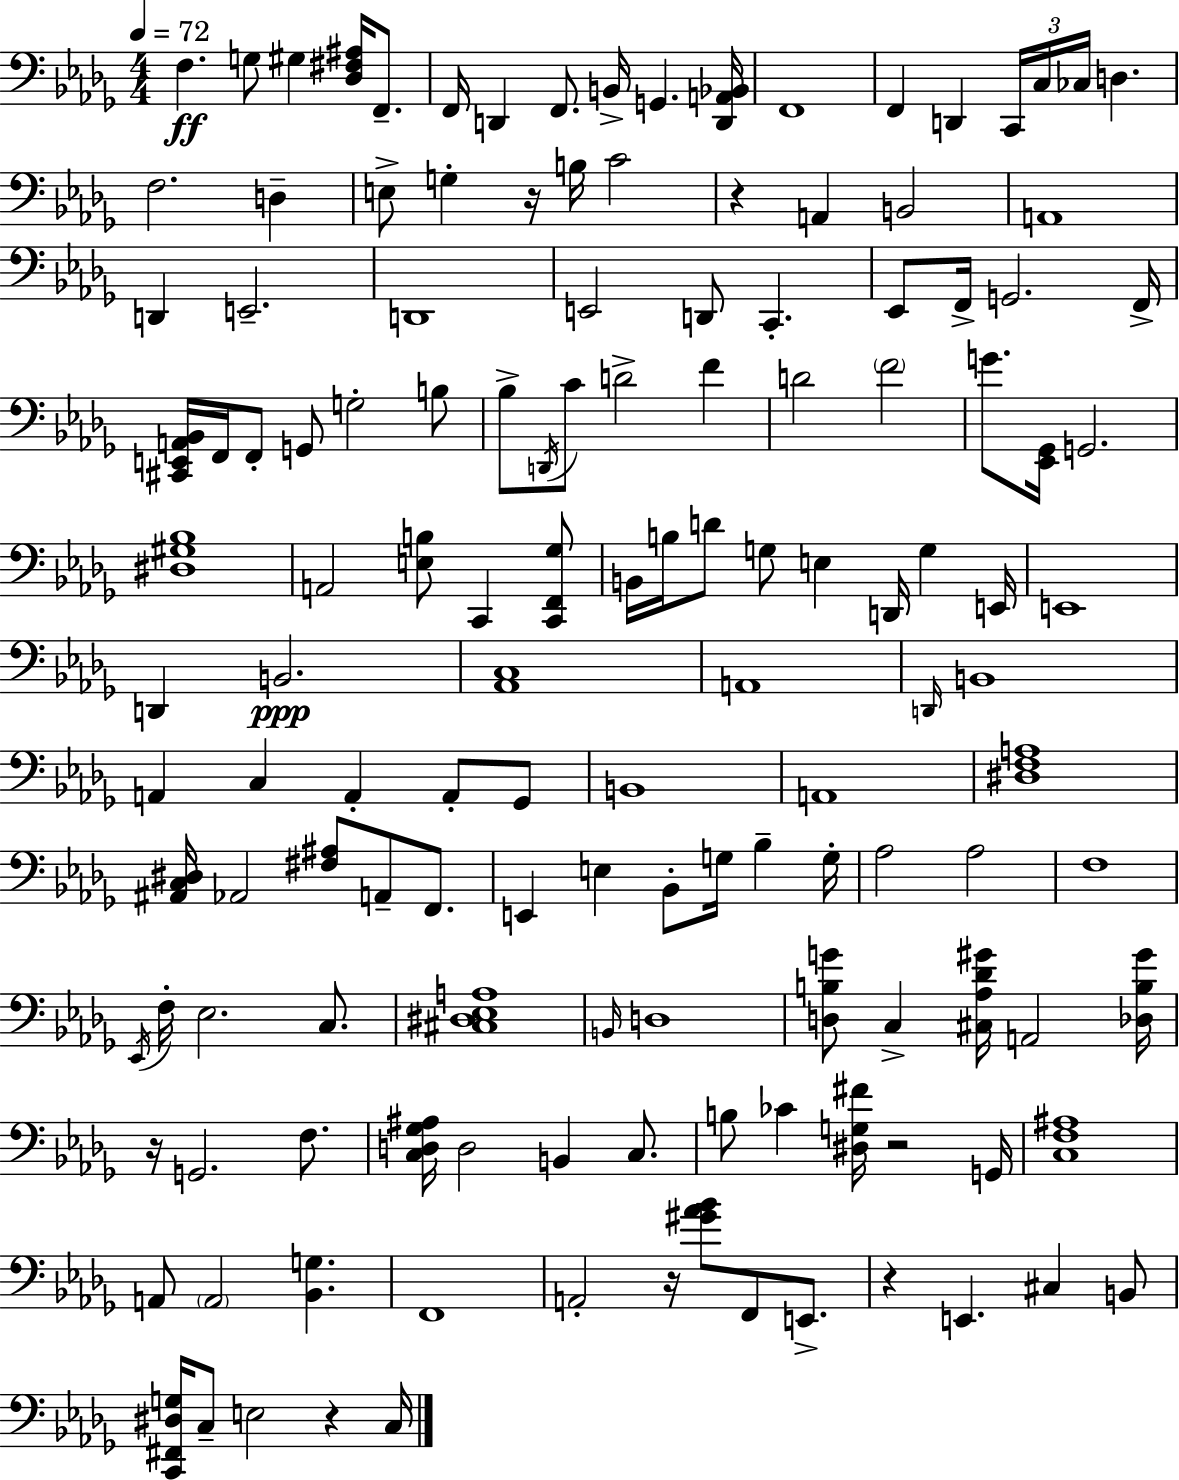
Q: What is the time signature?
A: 4/4